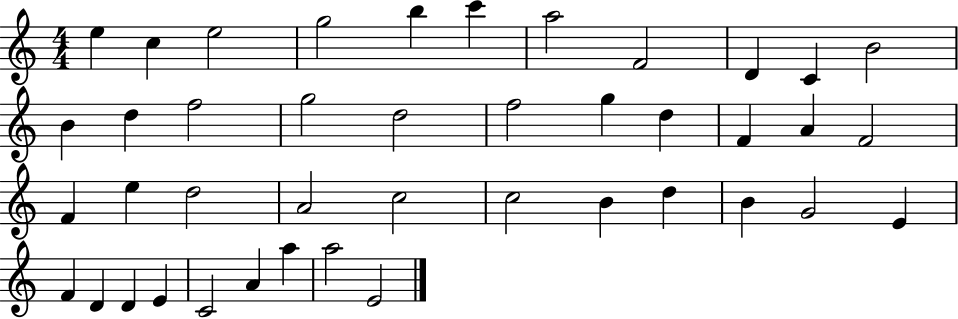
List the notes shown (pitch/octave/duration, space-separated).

E5/q C5/q E5/h G5/h B5/q C6/q A5/h F4/h D4/q C4/q B4/h B4/q D5/q F5/h G5/h D5/h F5/h G5/q D5/q F4/q A4/q F4/h F4/q E5/q D5/h A4/h C5/h C5/h B4/q D5/q B4/q G4/h E4/q F4/q D4/q D4/q E4/q C4/h A4/q A5/q A5/h E4/h